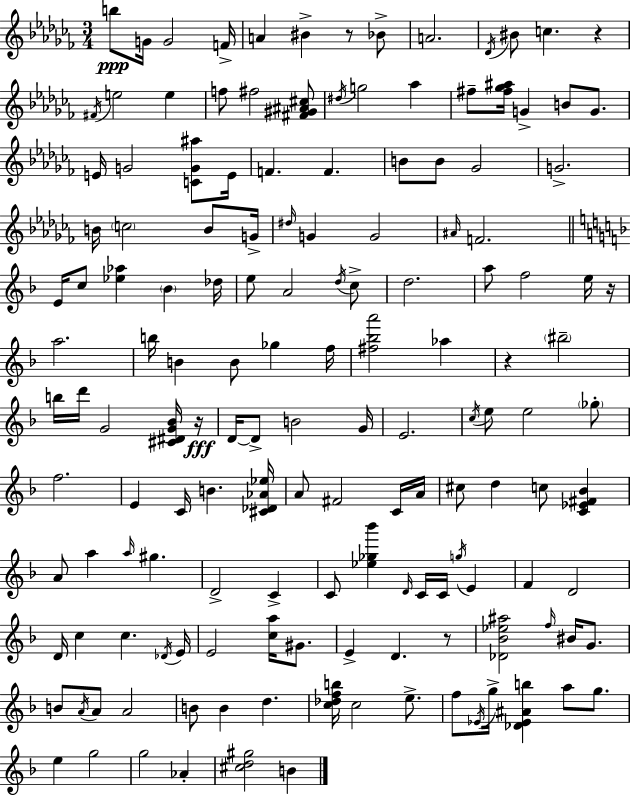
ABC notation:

X:1
T:
M:3/4
L:1/8
K:Abm
!ppp!=b =G/2 =G4 !accent!=F/2 | =A2 !accent!^B2 z !accent!_B | =A6 | {/D/2} ^B =c3 z2 |
{/^F/2} =e4 =e2 | =f ^f4 [^F^G^A^c] | {/^d/2} =g4 a2 | !tenuto!^f [^fg^a]/2 !accent!=G2 =B =G3/2 |
=E/2 =G4 [=C=G^a] =E/2 | =F3 =F3 | =B =B G4 | !accent!=G6 |
=B/2 =c4 =B !accent!=G/2 | {^d/2} =G2 =G4 | {^A/2} =F6 ||
K:F
E/2 c [_e_a]2 B2 _d/2 | e A4 {/d/2} !accent!c | d6 | a f4 e/2 z/2 |
a6 | =b/2 =B2 =B _g2 f/2 | [^fba']4 _a2 | z2 !tenuto!^b4 |
=b/2 d'/2 G4 [^C^DG_B]/2 !fff!z/2 | D/2- !accent!D =B4 G/2 | E6 | {/c/2} e e4 ._g |
f6 | E2 C/2 =B3 [^C_D_A_e]/2 | A ^F4 C/2 A/2 | ^c d2 =c [=C_E^FB]2 |
A a2 {a/2} ^g3 | !accent!D4 !accent!C2 | C [_e_gb']2 {D/2} C/2 C/2 {/=g/2} =E2 | F2 D4 |
D/2 c2 c3 {/_D/2} E/2 | E4 [ca]/2 ^G3/2 | !accent!E2 D3 z | [_DB_e^a]4 {f/2} ^B/2 G3/2 |
=B {/A/2} A A4 | =B =B2 d3 | [c_df=b]/2 c4 !accent!e3/2 | f {/_E/2} !accent!g/2 [_D_E^A=b]2 =a g3/2 |
e2 g4 | g4 ._A2 | [^cd^g]4 =B2 |]